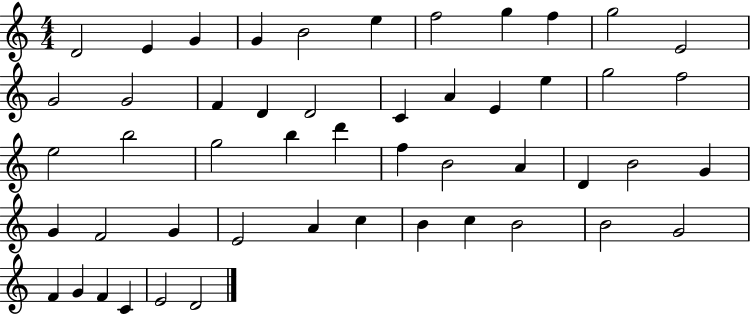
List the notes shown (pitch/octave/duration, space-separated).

D4/h E4/q G4/q G4/q B4/h E5/q F5/h G5/q F5/q G5/h E4/h G4/h G4/h F4/q D4/q D4/h C4/q A4/q E4/q E5/q G5/h F5/h E5/h B5/h G5/h B5/q D6/q F5/q B4/h A4/q D4/q B4/h G4/q G4/q F4/h G4/q E4/h A4/q C5/q B4/q C5/q B4/h B4/h G4/h F4/q G4/q F4/q C4/q E4/h D4/h